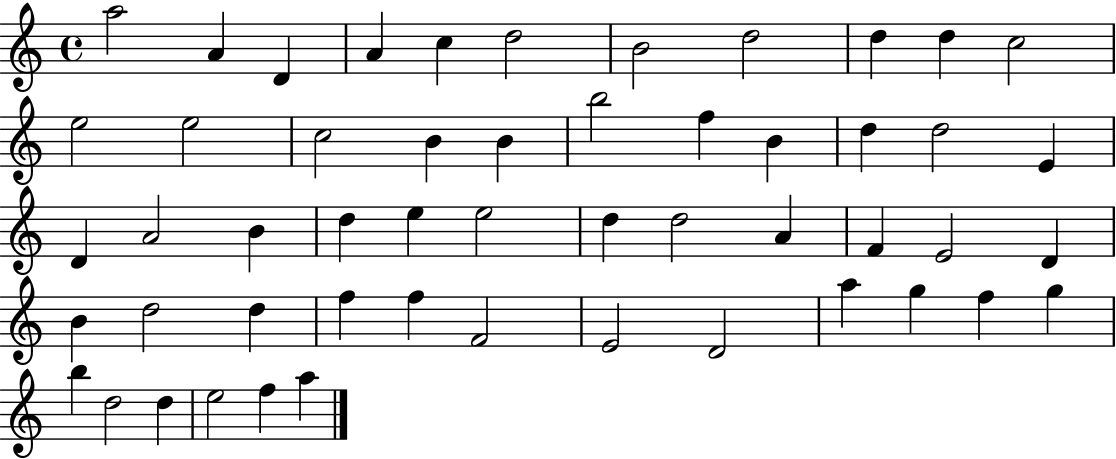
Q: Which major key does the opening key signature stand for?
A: C major